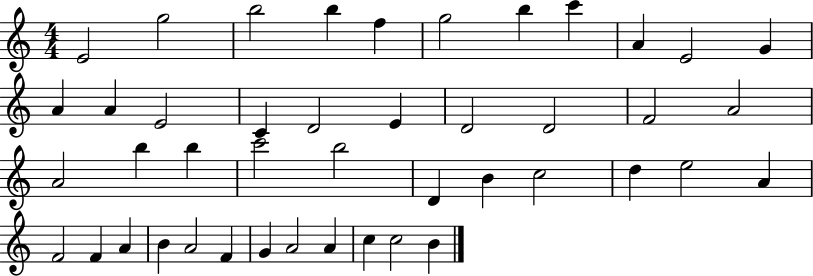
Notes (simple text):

E4/h G5/h B5/h B5/q F5/q G5/h B5/q C6/q A4/q E4/h G4/q A4/q A4/q E4/h C4/q D4/h E4/q D4/h D4/h F4/h A4/h A4/h B5/q B5/q C6/h B5/h D4/q B4/q C5/h D5/q E5/h A4/q F4/h F4/q A4/q B4/q A4/h F4/q G4/q A4/h A4/q C5/q C5/h B4/q